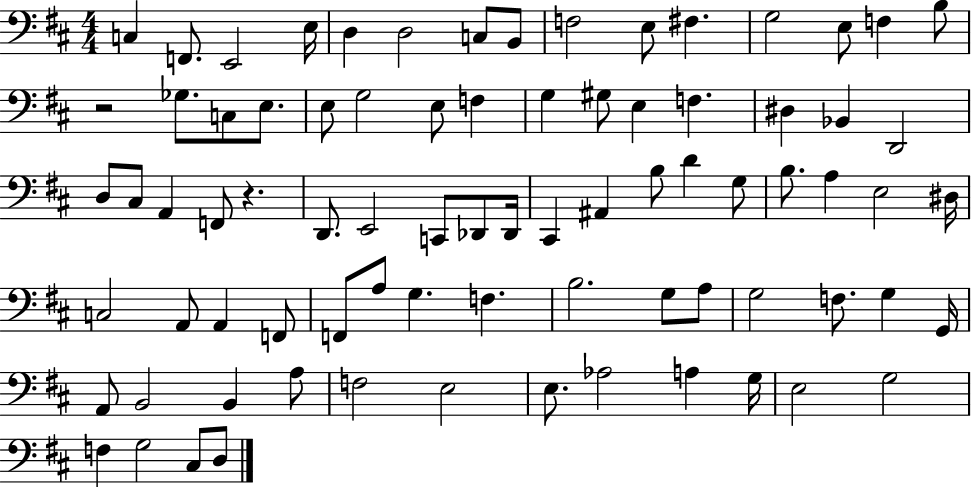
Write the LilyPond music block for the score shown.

{
  \clef bass
  \numericTimeSignature
  \time 4/4
  \key d \major
  c4 f,8. e,2 e16 | d4 d2 c8 b,8 | f2 e8 fis4. | g2 e8 f4 b8 | \break r2 ges8. c8 e8. | e8 g2 e8 f4 | g4 gis8 e4 f4. | dis4 bes,4 d,2 | \break d8 cis8 a,4 f,8 r4. | d,8. e,2 c,8 des,8 des,16 | cis,4 ais,4 b8 d'4 g8 | b8. a4 e2 dis16 | \break c2 a,8 a,4 f,8 | f,8 a8 g4. f4. | b2. g8 a8 | g2 f8. g4 g,16 | \break a,8 b,2 b,4 a8 | f2 e2 | e8. aes2 a4 g16 | e2 g2 | \break f4 g2 cis8 d8 | \bar "|."
}